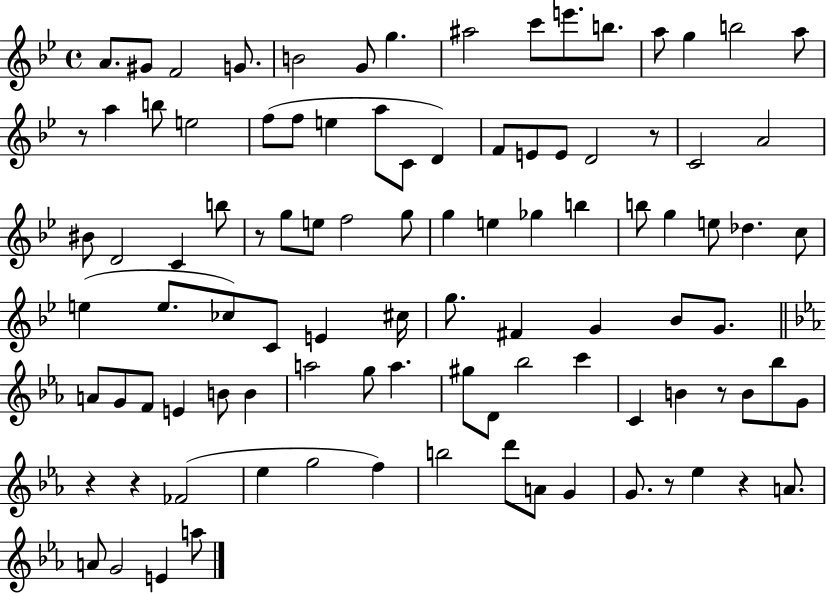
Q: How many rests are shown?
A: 8